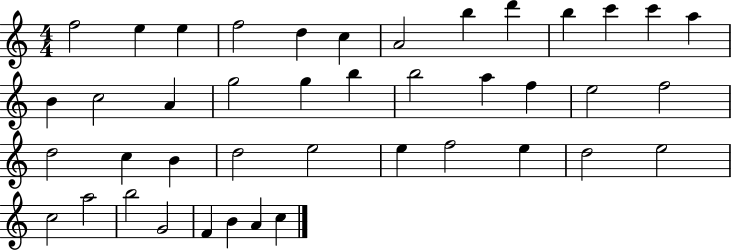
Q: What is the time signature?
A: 4/4